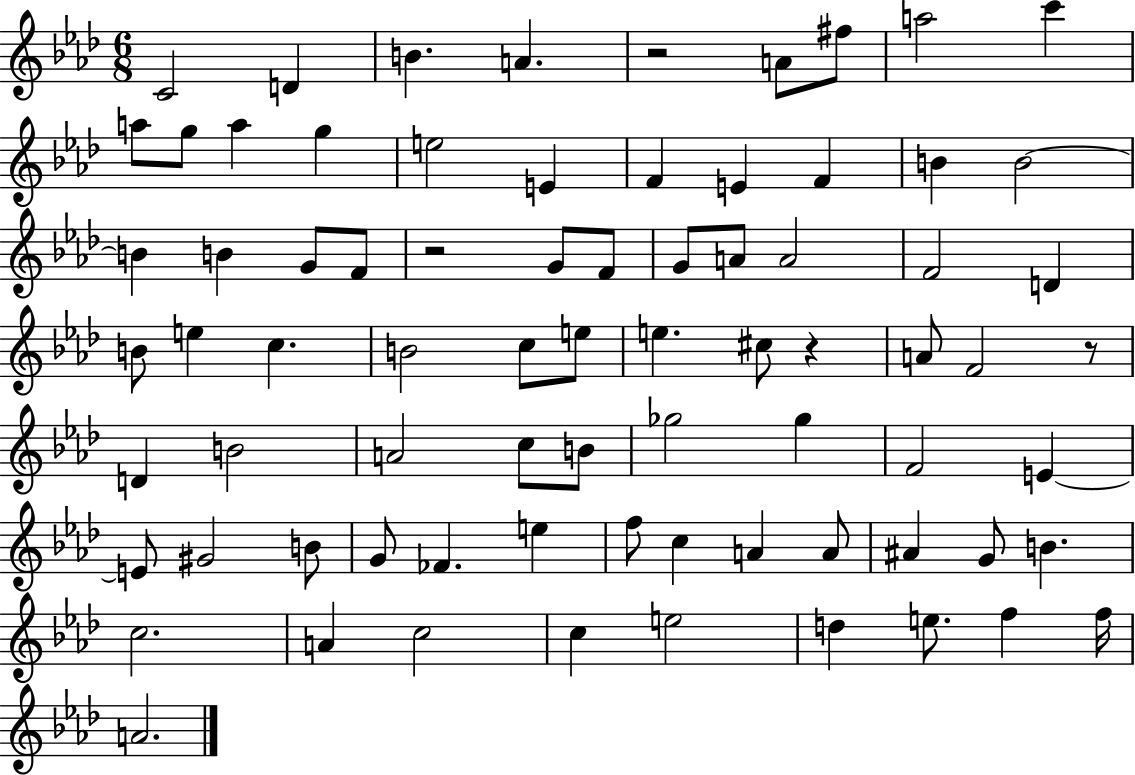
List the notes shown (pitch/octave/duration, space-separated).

C4/h D4/q B4/q. A4/q. R/h A4/e F#5/e A5/h C6/q A5/e G5/e A5/q G5/q E5/h E4/q F4/q E4/q F4/q B4/q B4/h B4/q B4/q G4/e F4/e R/h G4/e F4/e G4/e A4/e A4/h F4/h D4/q B4/e E5/q C5/q. B4/h C5/e E5/e E5/q. C#5/e R/q A4/e F4/h R/e D4/q B4/h A4/h C5/e B4/e Gb5/h Gb5/q F4/h E4/q E4/e G#4/h B4/e G4/e Fb4/q. E5/q F5/e C5/q A4/q A4/e A#4/q G4/e B4/q. C5/h. A4/q C5/h C5/q E5/h D5/q E5/e. F5/q F5/s A4/h.